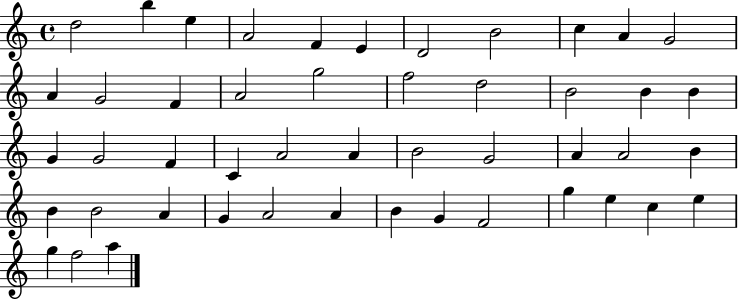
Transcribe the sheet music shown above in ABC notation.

X:1
T:
M:C
L:1/8
K:C
d4 b2 e2 | A4 F2 E2 | D4 B4 | c2 A2 G4 |
A2 G4 F2 | A4 g4 | f4 d4 | B4 B2 B2 |
G2 G4 F2 | C2 A4 A2 | B4 G4 | A2 A4 B2 |
B2 B4 A2 | G2 A4 A2 | B2 G2 F4 | g2 e2 c2 e2 |
g2 f4 a2 |]